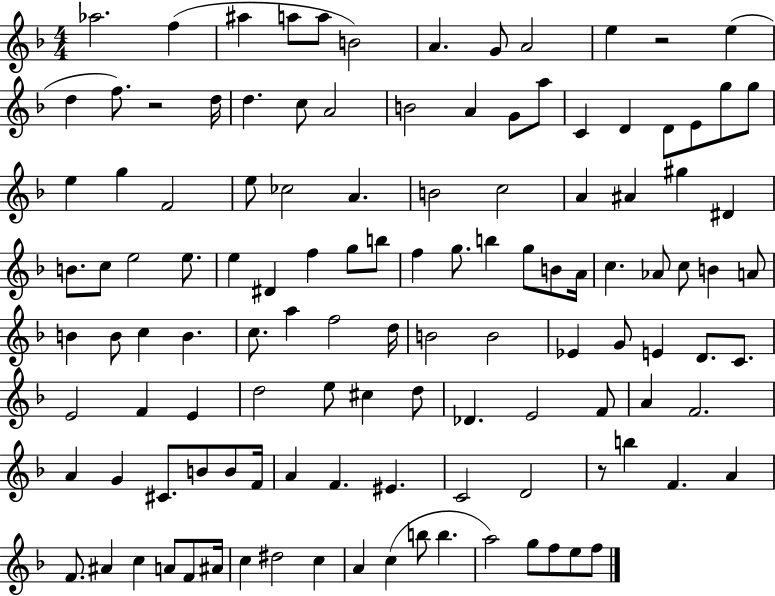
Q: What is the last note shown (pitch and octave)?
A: F5